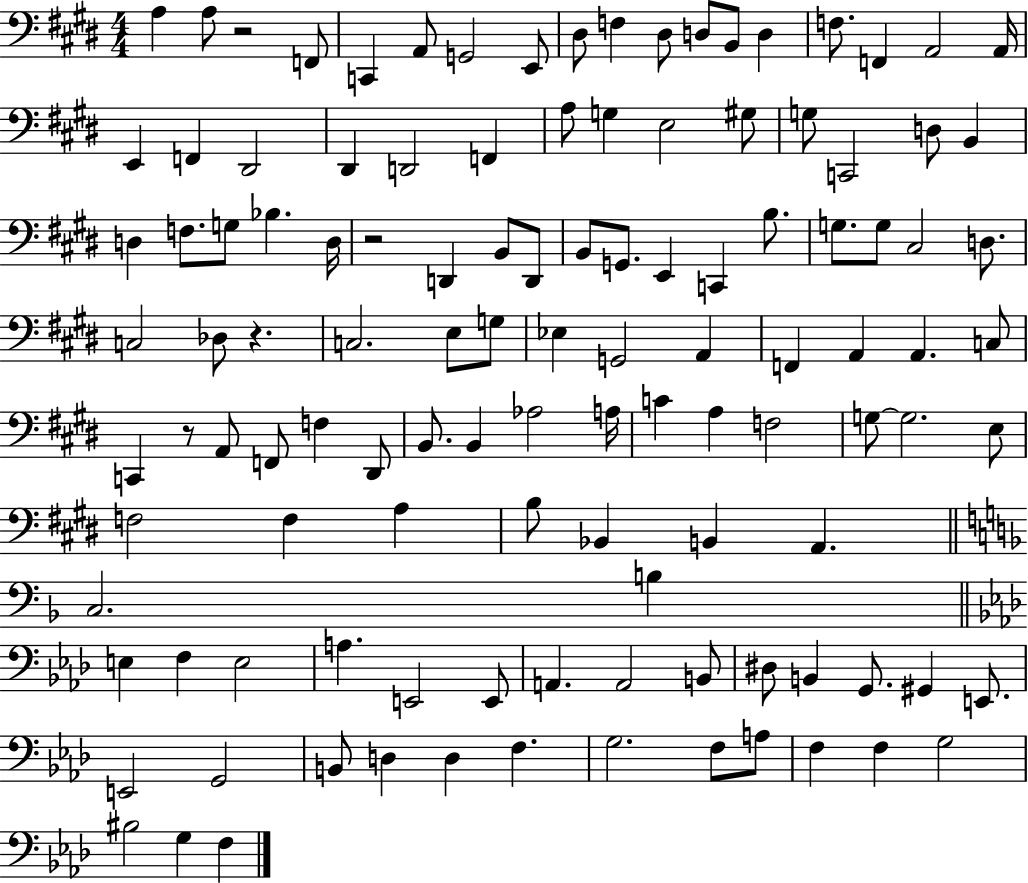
{
  \clef bass
  \numericTimeSignature
  \time 4/4
  \key e \major
  a4 a8 r2 f,8 | c,4 a,8 g,2 e,8 | dis8 f4 dis8 d8 b,8 d4 | f8. f,4 a,2 a,16 | \break e,4 f,4 dis,2 | dis,4 d,2 f,4 | a8 g4 e2 gis8 | g8 c,2 d8 b,4 | \break d4 f8. g8 bes4. d16 | r2 d,4 b,8 d,8 | b,8 g,8. e,4 c,4 b8. | g8. g8 cis2 d8. | \break c2 des8 r4. | c2. e8 g8 | ees4 g,2 a,4 | f,4 a,4 a,4. c8 | \break c,4 r8 a,8 f,8 f4 dis,8 | b,8. b,4 aes2 a16 | c'4 a4 f2 | g8~ g2. e8 | \break f2 f4 a4 | b8 bes,4 b,4 a,4. | \bar "||" \break \key f \major c2. b4 | \bar "||" \break \key f \minor e4 f4 e2 | a4. e,2 e,8 | a,4. a,2 b,8 | dis8 b,4 g,8. gis,4 e,8. | \break e,2 g,2 | b,8 d4 d4 f4. | g2. f8 a8 | f4 f4 g2 | \break bis2 g4 f4 | \bar "|."
}